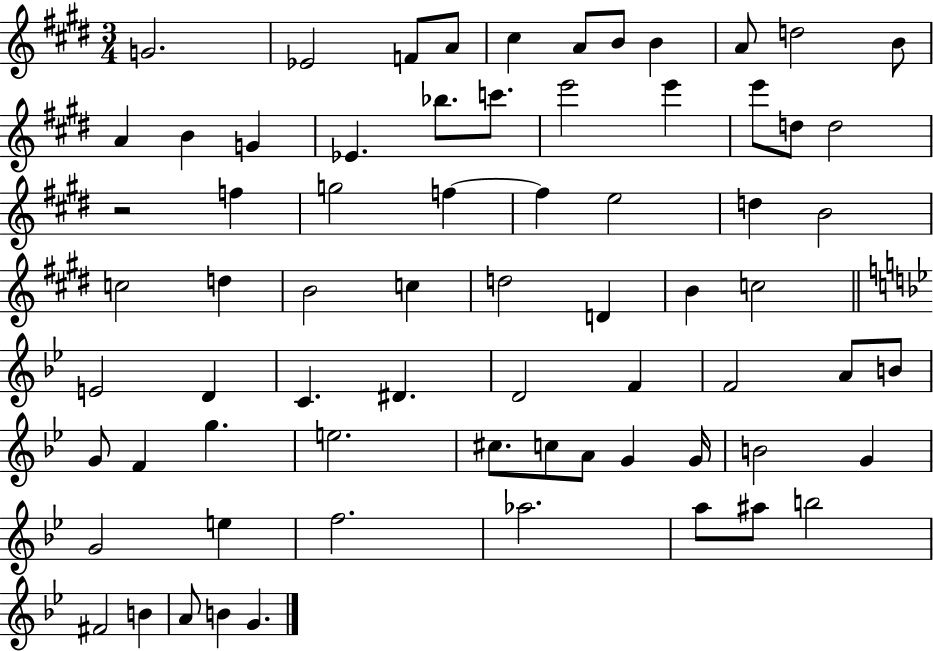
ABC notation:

X:1
T:
M:3/4
L:1/8
K:E
=G6 | _E4 =F A | c2 A B B2 | A =d4 B |
A2 B2 =G2 | _E3 _b3/2 =c'3/2 | e'4 e'2 | e' =d =d4 |
z4 =f2 | =g4 =f2- | =f2 e4 | =d2 B4 |
=c4 =d2 | B4 =c2 | =d4 =D2 | B2 =c4 ||
K:Bb
=E4 D2 | C3 ^D3 | D4 F2 | F4 A =B |
G F2 g3 | =e6 | ^c3/2 =c A G2 G/2 | =B4 G2 |
G4 =e2 | f6 | _a6 | a ^a =b4 |
^F4 =B2 | A =B2 G3 |]